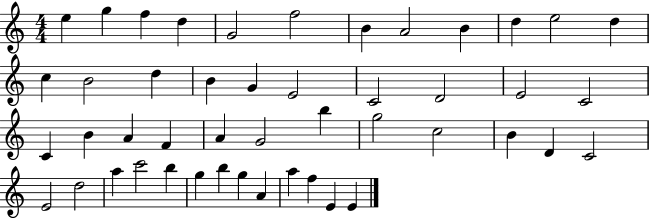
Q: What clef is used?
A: treble